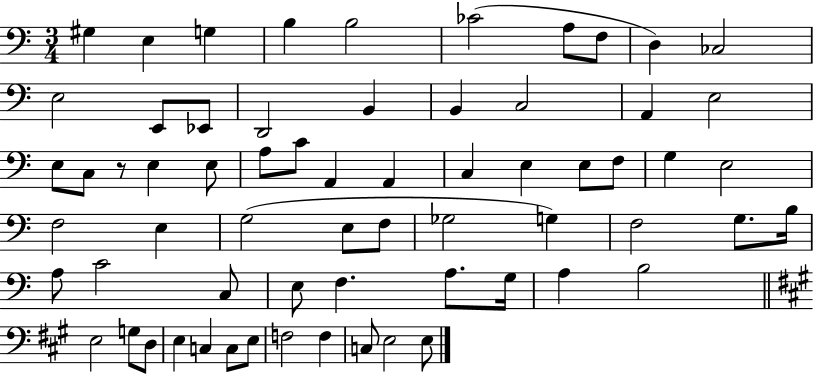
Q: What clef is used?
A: bass